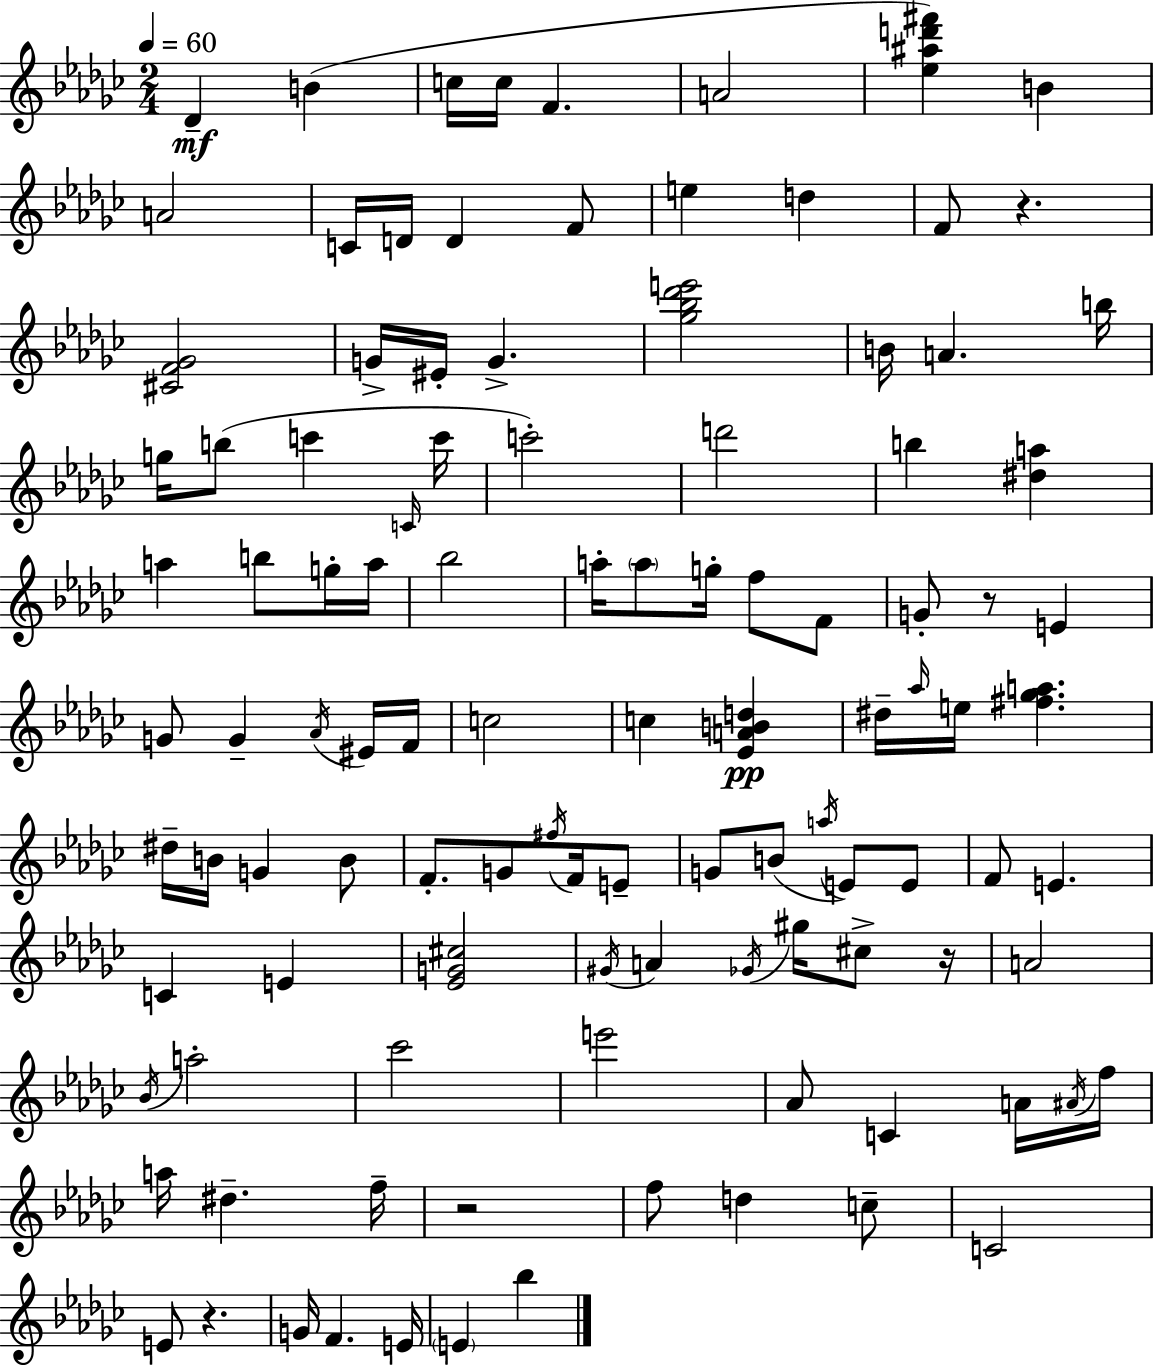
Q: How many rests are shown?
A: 5